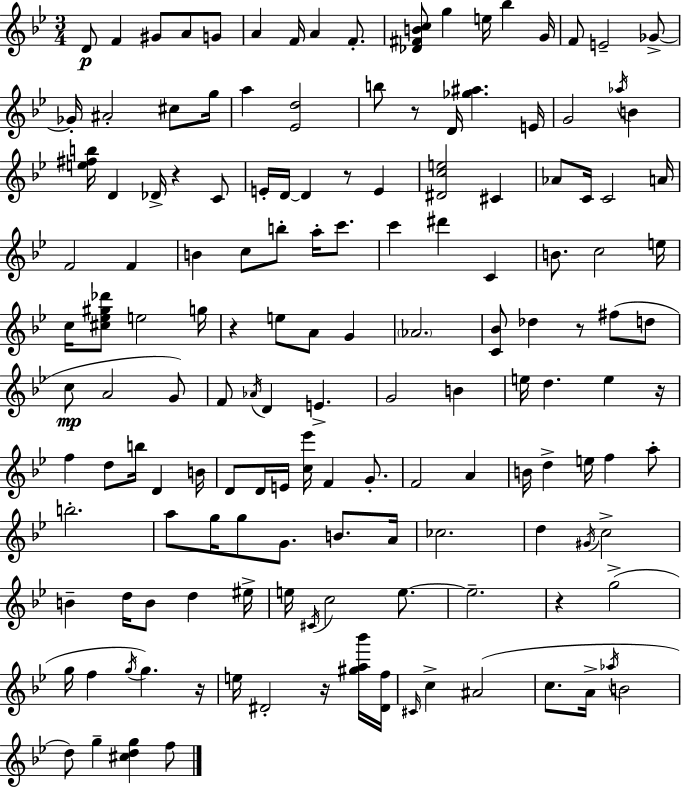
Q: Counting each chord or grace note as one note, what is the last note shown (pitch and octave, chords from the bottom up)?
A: F5